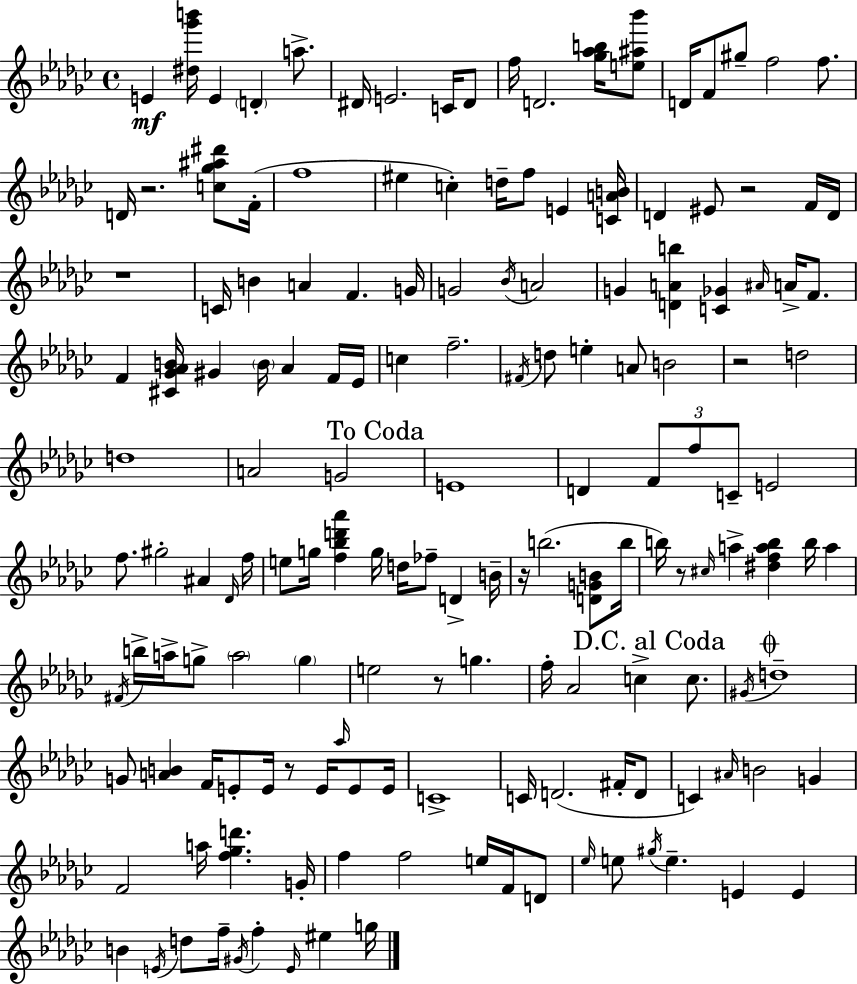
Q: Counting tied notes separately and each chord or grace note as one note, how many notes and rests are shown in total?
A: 156